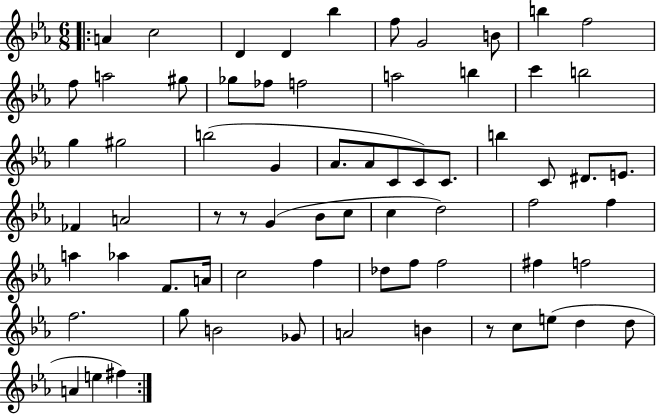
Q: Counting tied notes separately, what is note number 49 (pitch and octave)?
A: Db5